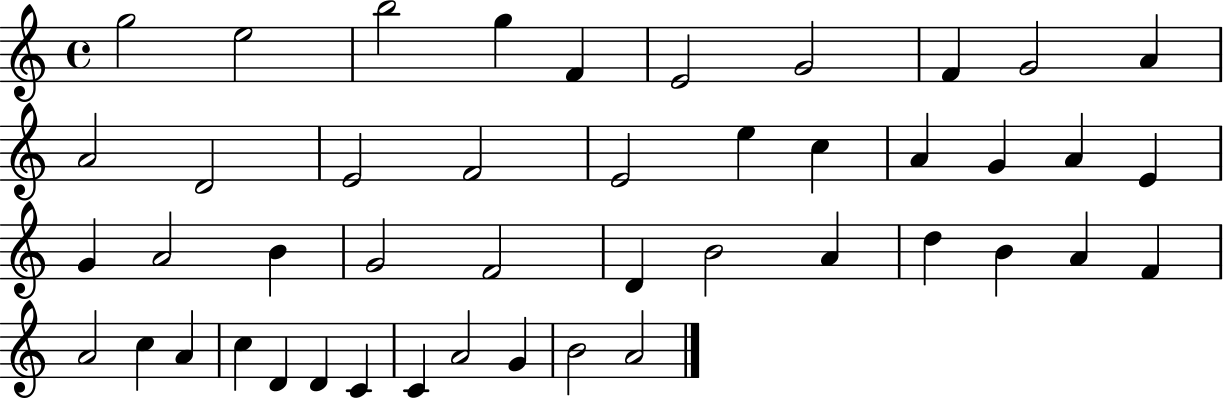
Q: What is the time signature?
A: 4/4